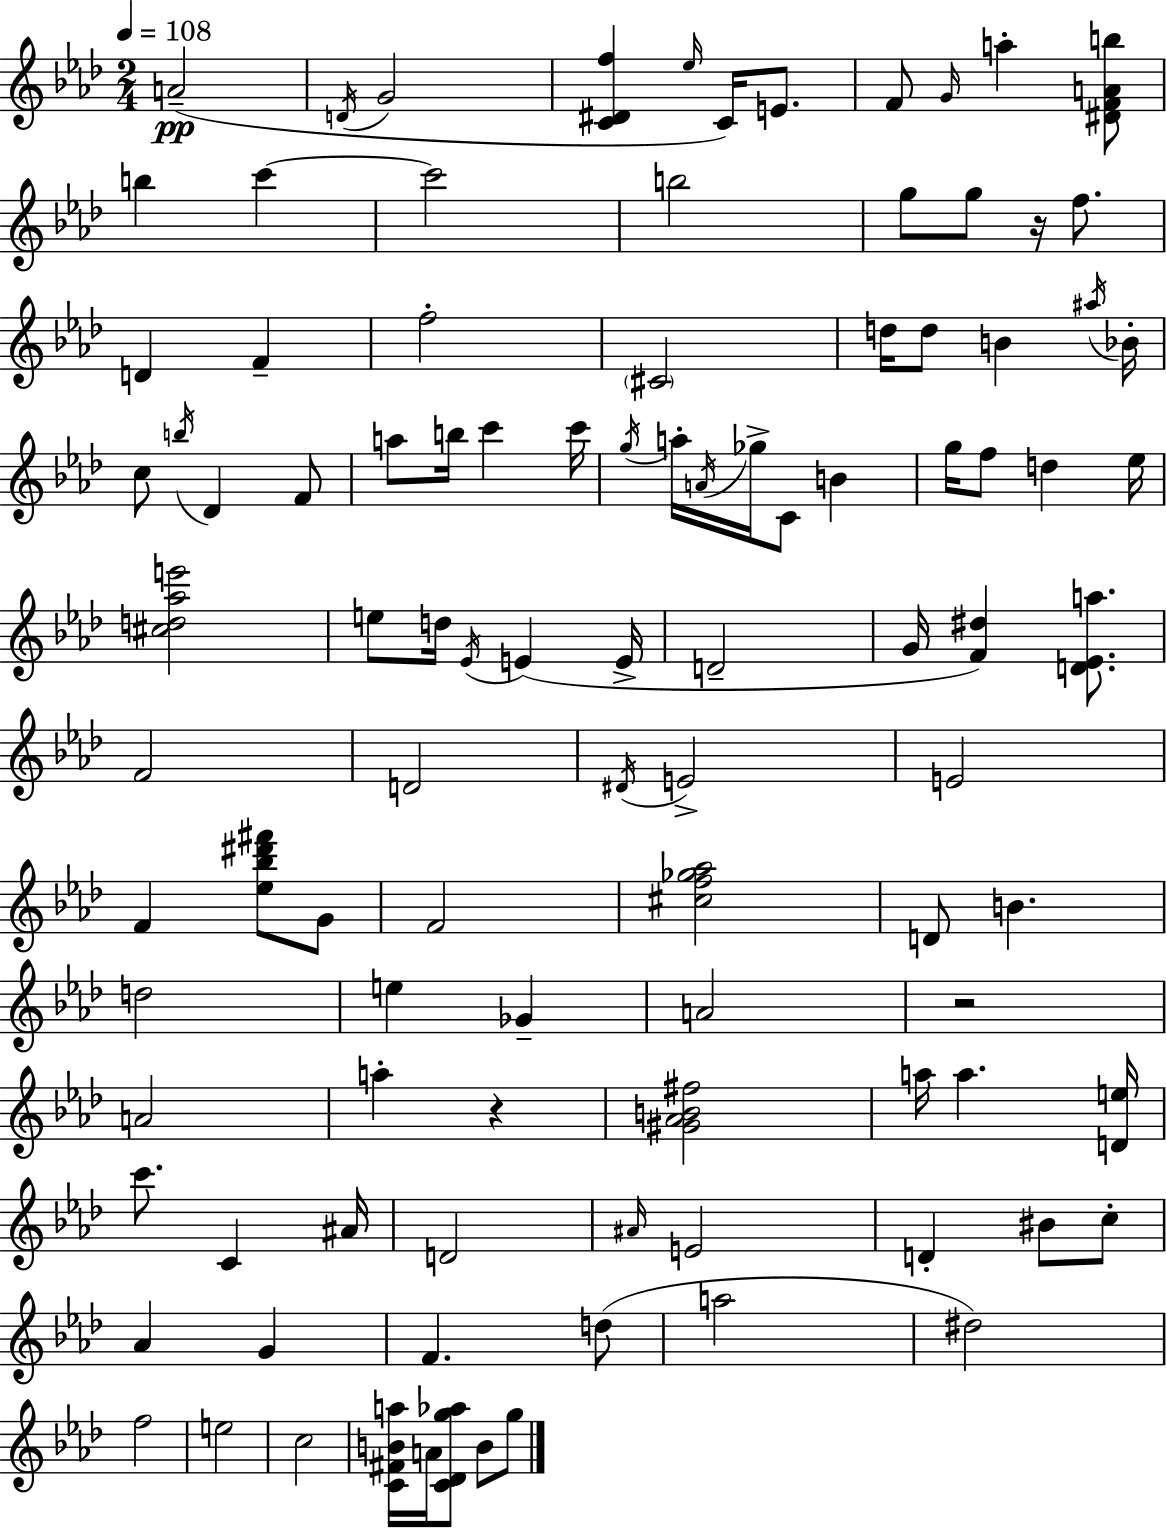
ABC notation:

X:1
T:
M:2/4
L:1/8
Q:1/4=108
K:Ab
(!pp!!tenuto!=A4 | {/=D/2} G4 | [C^Df]2 {e/2} C/2) =E3/2 | F {G/2} .=a2 [^DF=A=b] |
=b2 c'2- | c'4 | =b4 | g g z/2 f3/2 |
=D2 !tenuto!F2 | .f4 | ^C4 | =d/2 =d =B2 {/^a/2} ._B/2 |
c {/=b/2} D2 F | =a =b/2 c'2 c'/2 | {/g/2} .=a/2 {/=A/2} !accent!_g/2 C =B2 | g/2 f =d2 e/2 |
[^c=da=e']4 | =e =d/2 {/_E/2} (=E2 !accent!=E/2 | !tenuto!=D4 | G/2 [F^d]2) [=DE=a]3/2 |
F4 | =D4 | {/^D/2} !accent!=E4 | =E4 |
F2 [eb^d'^f'] G | F4 | [^cf_ga]4 | =D =B3 |
=d4 | =e2 !tenuto!_G2 | =A4 | z4 |
=A4 | .=a2 z2 | [^GA=B^f]4 | =a/2 =a3 [=D=e]/2 |
c'3/2 C2 ^A/2 | =D4 | {^A/2} =E4 | .=D2 ^B .c |
A2 G2 | F3 (=d | =a4 | ^d4) |
f4 | =e4 | c4 | [C^F=B=a]/2 =A/2 [CDg_a] =B g |]